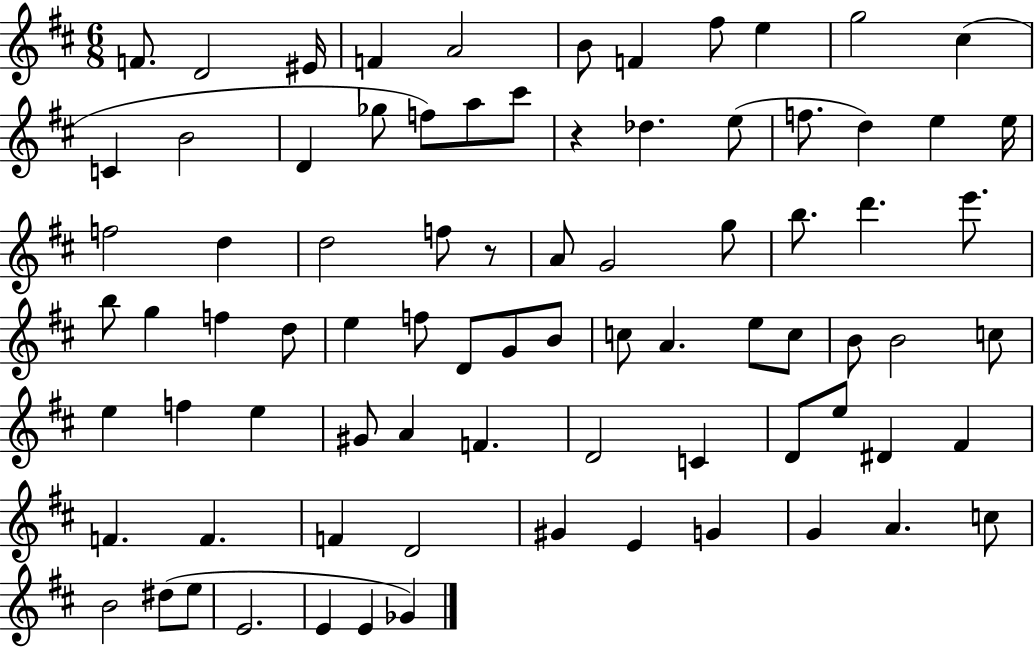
F4/e. D4/h E#4/s F4/q A4/h B4/e F4/q F#5/e E5/q G5/h C#5/q C4/q B4/h D4/q Gb5/e F5/e A5/e C#6/e R/q Db5/q. E5/e F5/e. D5/q E5/q E5/s F5/h D5/q D5/h F5/e R/e A4/e G4/h G5/e B5/e. D6/q. E6/e. B5/e G5/q F5/q D5/e E5/q F5/e D4/e G4/e B4/e C5/e A4/q. E5/e C5/e B4/e B4/h C5/e E5/q F5/q E5/q G#4/e A4/q F4/q. D4/h C4/q D4/e E5/e D#4/q F#4/q F4/q. F4/q. F4/q D4/h G#4/q E4/q G4/q G4/q A4/q. C5/e B4/h D#5/e E5/e E4/h. E4/q E4/q Gb4/q